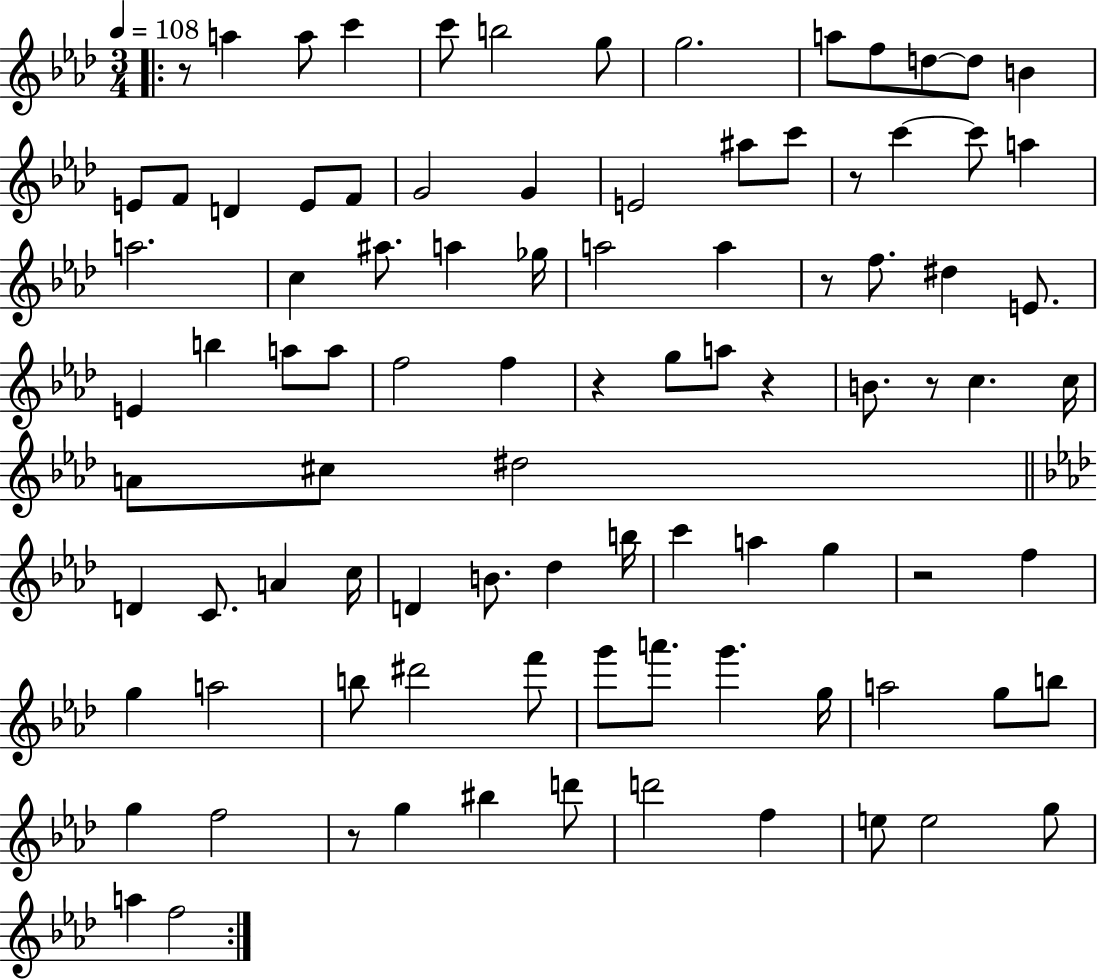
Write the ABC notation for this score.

X:1
T:
M:3/4
L:1/8
Q:1/4=108
K:Ab
|: z =a2 =a c'2 | c' =b4 g | g6 | =a f =d- =d =B2 |
=E F =D2 =E F | G4 G2 | =E4 ^a c' | z c'2- c' =a2 |
=a6 | c2 ^a3/2 =a2 _g/2 | =a4 =a2 | z f3/2 ^d2 =E3/2 |
=E2 =b2 =a =a | f4 f2 | z2 g =a z2 | =B3/2 z c3 c/2 |
=A ^c ^d4 ||
K:Fm
=D2 C3/2 =A2 c/2 | =D2 =B3/2 _d2 =b/2 | c'2 =a2 g2 | z4 f2 |
g2 =a4 | =b ^d'4 f' | g' =a'3/2 g'3 g/2 | =a4 g =b |
g2 f4 | z g2 ^b2 =d' | =d'4 f2 | =e =e4 g |
=a2 f4 :|